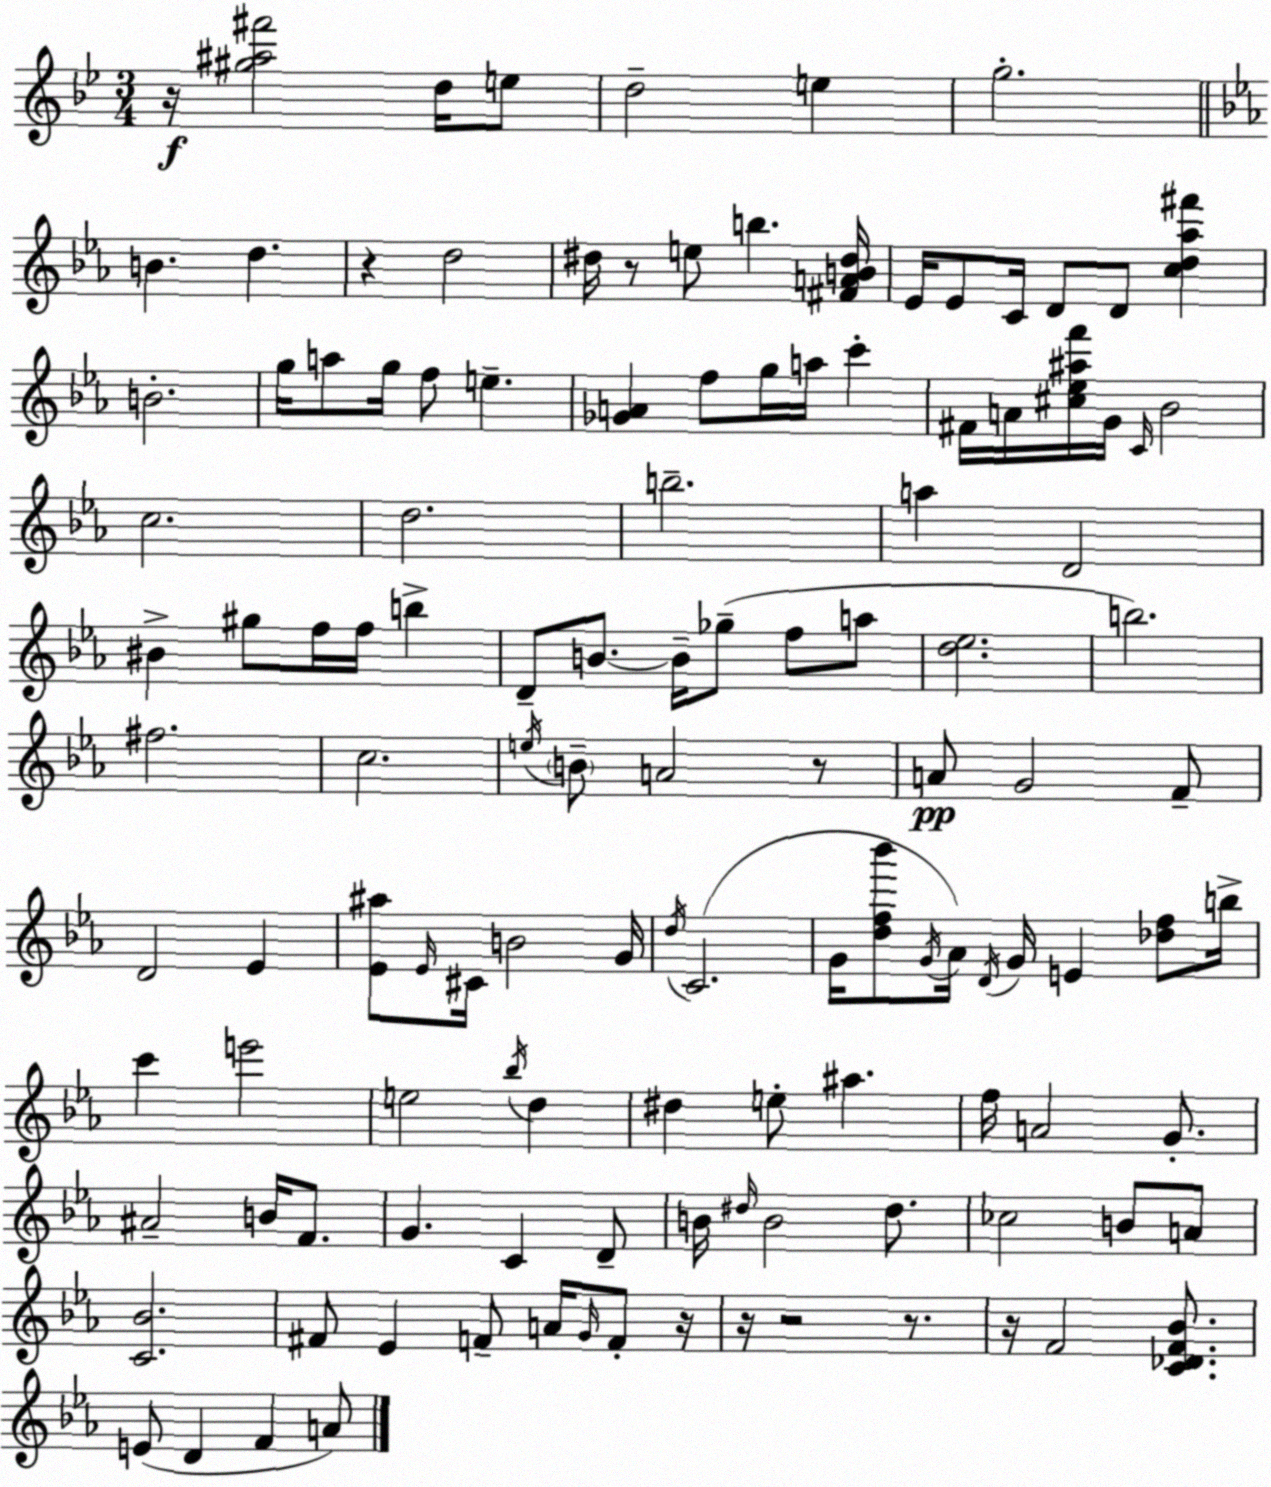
X:1
T:
M:3/4
L:1/8
K:Gm
!f!z/2 [^g^a^f']4 d/2 =e | !tenuto!d4 =e2 | .g6 ||
K:Eb
=B3 d3 | z2 d4 | ^d/2 z =e =b3 [^F=A=B^d]/2 | E/2 E C/2 D D [cda^f']2 |
.=B6 | g/2 =a g/2 f !tenuto!=e3 | [_G=A]2 f =g/2 =a/2 .c'2 | ^F/2 =A/2 [^ce^a=f']/2 G/2 {=C/2} B4 |
c6 | d6 | !tenuto!=b6 | =a2 D4 |
!accent!^B2 ^g f/2 f/2 !accent!=b2 | !tenuto!D =B3/2- !tenuto!=B/2 (!tenuto!_g f =a | [de]6 | =b6) |
^f6 | c6 | {/=e/2} !tenuto!=B =A4 z | !pp!=A G4 !tenuto!F |
D4 E2 | [E^a] {E/2} ^C/2 =B4 G/2 | {/d/2} (C6 | G/2 [dfb'] {/G/2} A/2) {/D/2} G/2 =E2 [_df] !accent!=b/2 |
c'2 =e'4 | =e4 {/b/2} d2 | ^d2 .=e ^a3 | f/2 =A4 .G3/2 |
!tenuto!^A4 =B/2 F3/2 | G3 C2 !tenuto!D | =B/2 {^d/2} =B4 ^d3/2 | _c4 =B =A |
[CB]6 | ^F E2 !tenuto!=F =A/2 {G/2} .=F z/2 | z/2 z4 z3/2 | z/2 F4 [C_DFB]3/2 |
(=E D2 F2 =A) |]